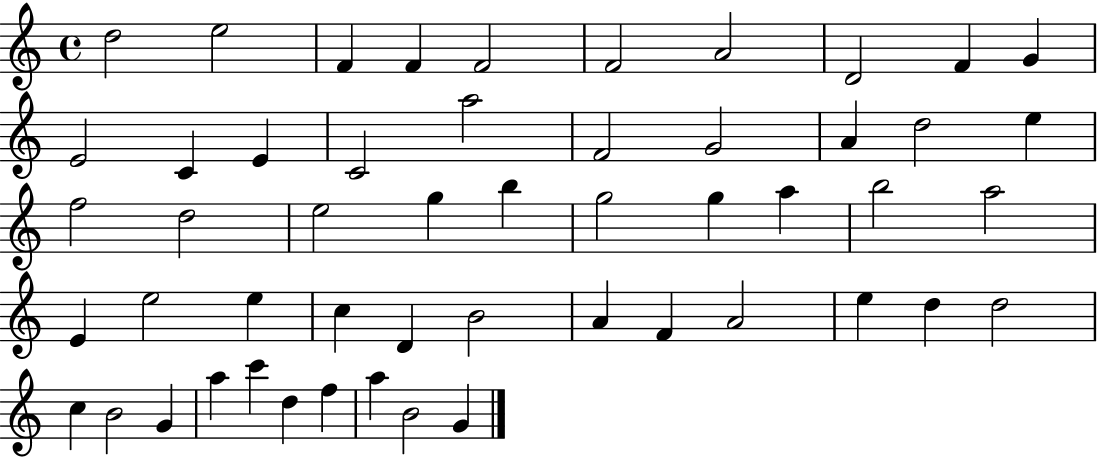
D5/h E5/h F4/q F4/q F4/h F4/h A4/h D4/h F4/q G4/q E4/h C4/q E4/q C4/h A5/h F4/h G4/h A4/q D5/h E5/q F5/h D5/h E5/h G5/q B5/q G5/h G5/q A5/q B5/h A5/h E4/q E5/h E5/q C5/q D4/q B4/h A4/q F4/q A4/h E5/q D5/q D5/h C5/q B4/h G4/q A5/q C6/q D5/q F5/q A5/q B4/h G4/q